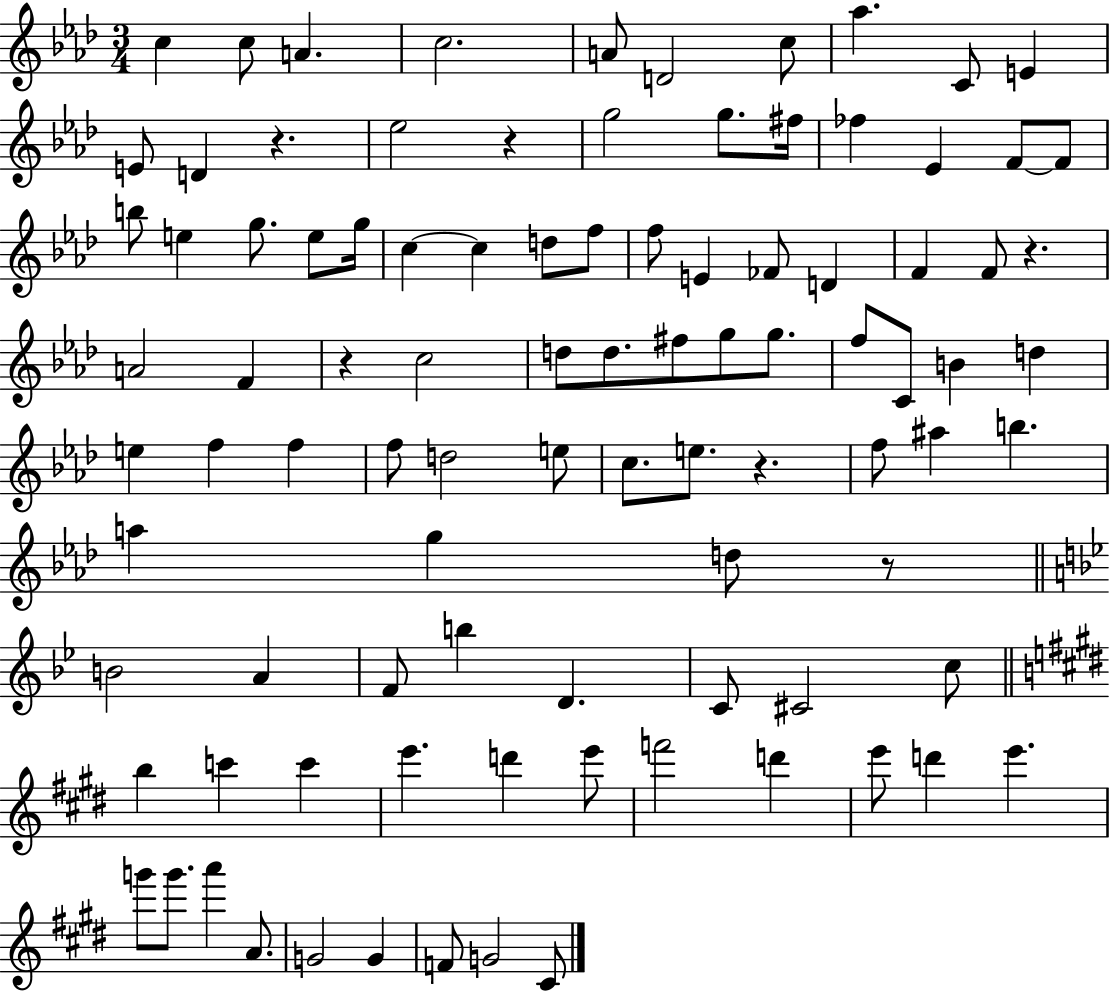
X:1
T:
M:3/4
L:1/8
K:Ab
c2 c =A3 | c6 | =A =D4 c | a3 C =E2 |
=E =D2 z3 | e4 z2 | g4 g3/2 ^f/2 | _f2 E2 =F- =F |
=b =e2 g3/2 =e g/2 | c2- c2 =d f | f =E2 _F =D2 | F2 F z3 |
=A4 F2 | z2 c4 | =d =d3/2 ^f g g3/2 | f C =B2 =d2 |
=e2 f2 f2 | f =d4 =e | c3/2 =e3/2 z3 | f ^a2 =b3 |
=a2 g2 =d z ||
K:Gm
=B4 A2 | F =b2 D3 | C ^C4 =c ||
K:E
b2 =c'2 =c'2 | e'3 =d'2 e' | =f'4 =d'2 | e' =d'2 e'3 |
=g' =g'3/2 a'2 A3/2 | =G4 =G2 | =F =G4 C |]